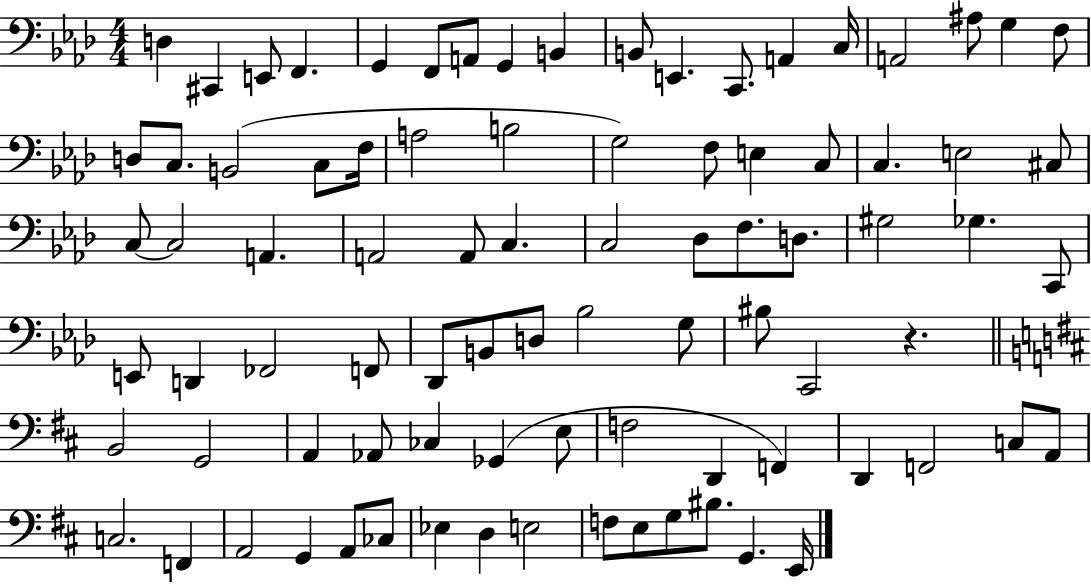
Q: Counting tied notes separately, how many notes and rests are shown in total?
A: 86